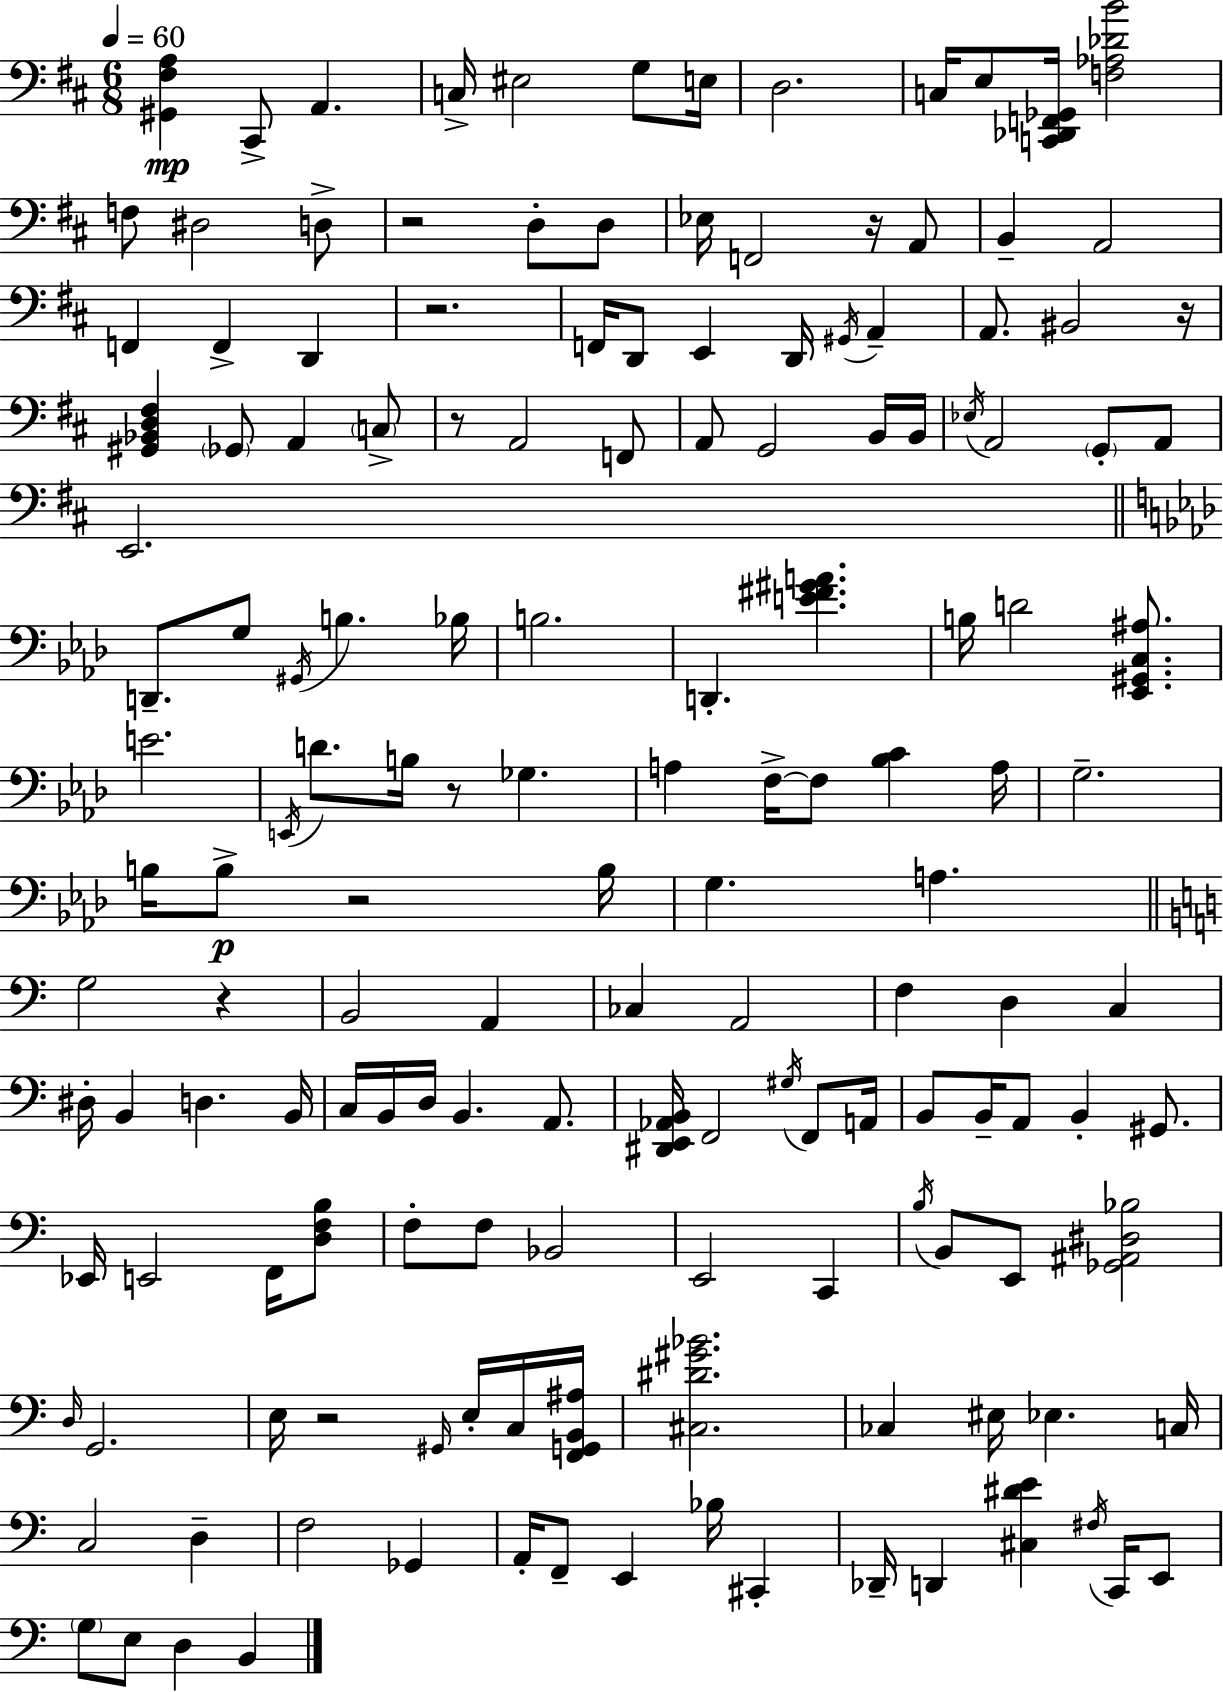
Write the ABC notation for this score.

X:1
T:
M:6/8
L:1/8
Q:1/4=60
K:D clef=bass
!mp![^G,,F,A,]2 !accent!C,, A,,3 | !accent!=C,/2 ^E,4 G, =E,/2 | D,6 | =C,/2 E, [=C,,_D,,=F,,_G,,]/2 [=F,_A,_DB]4 |
=F, ^D,4 !accent!=D, | z4 .D, D, | _E,/2 =F,,4 z/2 A,, | !tenuto!B,,2 A,,4 |
=F,,2 !accent!=F,,2 D,,2 | z6 | =F,,/2 D,, E,,2 D,,/2 {/^G,,/2} !tenuto!A,,2 | A,,3/2 ^B,,4 z/2 |
[^G,,_B,,D,F,]2 _G,, A,,2 !accent!=C, | z A,,4 =F,, | A,, G,,4 B,,/2 B,,/2 | {/_E,/2} A,,4 .G,, A,, |
E,,6 ||
K:Ab clef=bass
!tenuto!=D,,3/2 G, {/^G,,/2} =B,3 _B,/2 | =B,6 | .=D,,3 [=E^F^G=A]3 | =B,/2 =D4 [E,,^G,,C,^A,]3/2 |
=E6 | {/=E,,/2} =D3/2 =B,/2 z _G,3 | =A,2 !accent!F,/2- F, [B,C]2 =A,/2 | !tenuto!G,6 |
=B,/2 !p!!accent!=B, z4 =B,/2 | G,3 =A,3 ||
K:C clef=bass
G,4 z2 | B,,4 A,,2 | _C,2 A,,4 | F,2 D,2 C,2 |
.^D,/2 B,,2 =D,3 B,,/2 | C,/2 B,,/2 D,/2 B,,3 A,,3/2 | [^D,,E,,_A,,B,,]/2 F,,4 {/^G,/2} F,, =A,,/2 | B,, !tenuto!B,,/2 A,, .B,,2 ^G,,3/2 |
_E,,/2 =E,,4 F,,/2 [D,F,B,] | .F, F, _B,,4 | E,,4 C,,2 | {/B,/2} B,, E,, [_G,,^A,,^D,_B,]4 |
{D,/2} G,,6 | E,/2 z4 {^G,,/2} .E,/2 C,/2 [F,,=G,,B,,^A,]/2 | [^C,^D^G_B]6 | _C,2 ^E,/2 _E,3 =C,/2 |
C,4 !tenuto!D,2 | F,4 _G,,2 | .A,,/2 !tenuto!F,, E,,2 _B,/2 .^C,,2 | !tenuto!_D,,/2 =D,,2 [^C,^DE]2 {/^F,/2} =C,,/2 E,, |
G, E, D,2 B,,2 |]